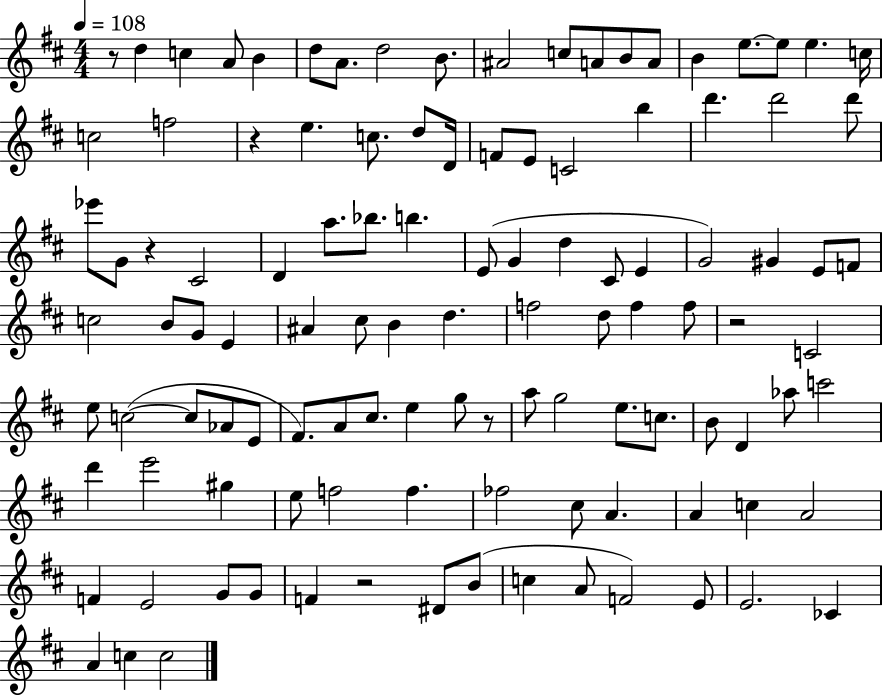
{
  \clef treble
  \numericTimeSignature
  \time 4/4
  \key d \major
  \tempo 4 = 108
  r8 d''4 c''4 a'8 b'4 | d''8 a'8. d''2 b'8. | ais'2 c''8 a'8 b'8 a'8 | b'4 e''8.~ e''8 e''4. c''16 | \break c''2 f''2 | r4 e''4. c''8. d''8 d'16 | f'8 e'8 c'2 b''4 | d'''4. d'''2 d'''8 | \break ees'''8 g'8 r4 cis'2 | d'4 a''8. bes''8. b''4. | e'8( g'4 d''4 cis'8 e'4 | g'2) gis'4 e'8 f'8 | \break c''2 b'8 g'8 e'4 | ais'4 cis''8 b'4 d''4. | f''2 d''8 f''4 f''8 | r2 c'2 | \break e''8 c''2~( c''8 aes'8 e'8 | fis'8.) a'8 cis''8. e''4 g''8 r8 | a''8 g''2 e''8. c''8. | b'8 d'4 aes''8 c'''2 | \break d'''4 e'''2 gis''4 | e''8 f''2 f''4. | fes''2 cis''8 a'4. | a'4 c''4 a'2 | \break f'4 e'2 g'8 g'8 | f'4 r2 dis'8 b'8( | c''4 a'8 f'2) e'8 | e'2. ces'4 | \break a'4 c''4 c''2 | \bar "|."
}